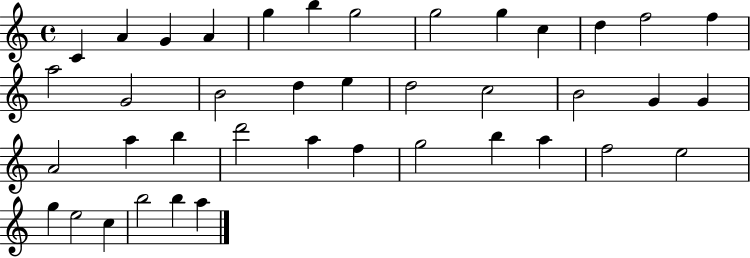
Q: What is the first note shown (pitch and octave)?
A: C4